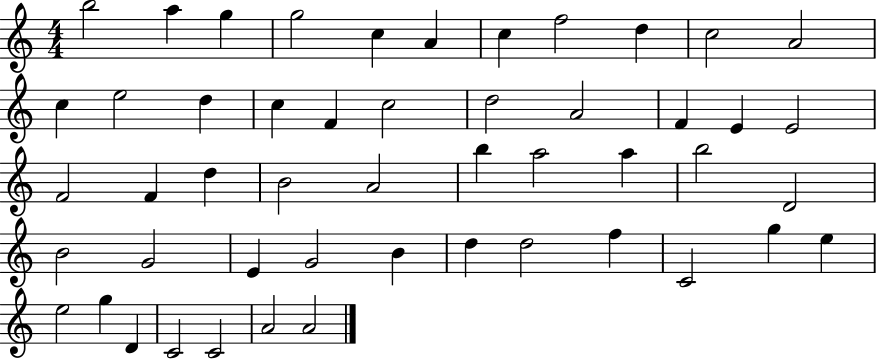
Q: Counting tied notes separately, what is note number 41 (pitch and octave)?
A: C4